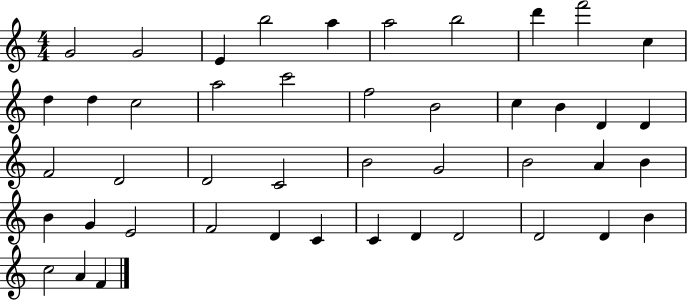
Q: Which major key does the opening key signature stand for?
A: C major